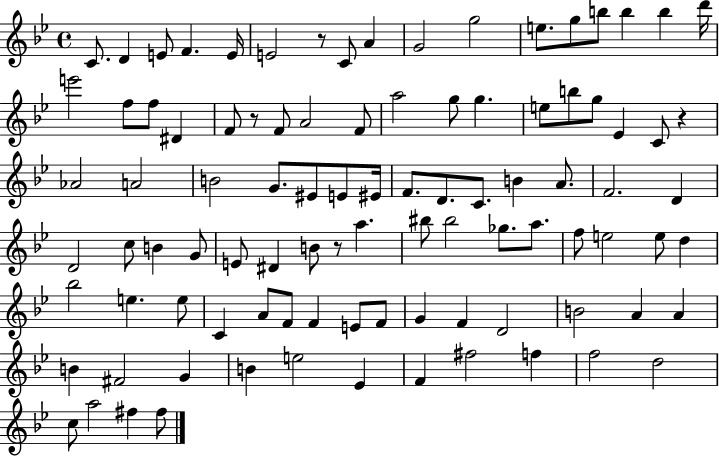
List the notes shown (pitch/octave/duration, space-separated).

C4/e. D4/q E4/e F4/q. E4/s E4/h R/e C4/e A4/q G4/h G5/h E5/e. G5/e B5/e B5/q B5/q D6/s E6/h F5/e F5/e D#4/q F4/e R/e F4/e A4/h F4/e A5/h G5/e G5/q. E5/e B5/e G5/e Eb4/q C4/e R/q Ab4/h A4/h B4/h G4/e. E#4/e E4/e E#4/s F4/e. D4/e. C4/e. B4/q A4/e. F4/h. D4/q D4/h C5/e B4/q G4/e E4/e D#4/q B4/e R/e A5/q. B#5/e B#5/h Gb5/e. A5/e. F5/e E5/h E5/e D5/q Bb5/h E5/q. E5/e C4/q A4/e F4/e F4/q E4/e F4/e G4/q F4/q D4/h B4/h A4/q A4/q B4/q F#4/h G4/q B4/q E5/h Eb4/q F4/q F#5/h F5/q F5/h D5/h C5/e A5/h F#5/q F#5/e